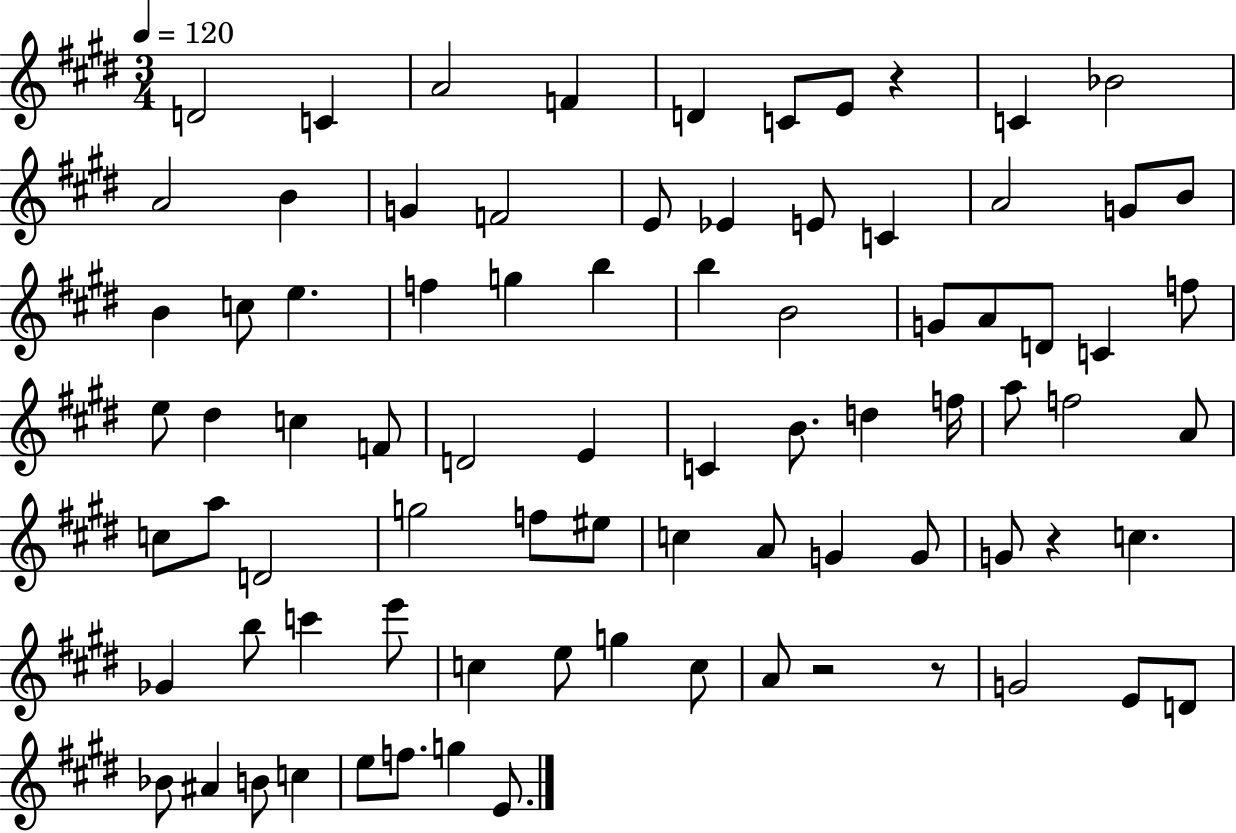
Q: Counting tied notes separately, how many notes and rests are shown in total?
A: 82